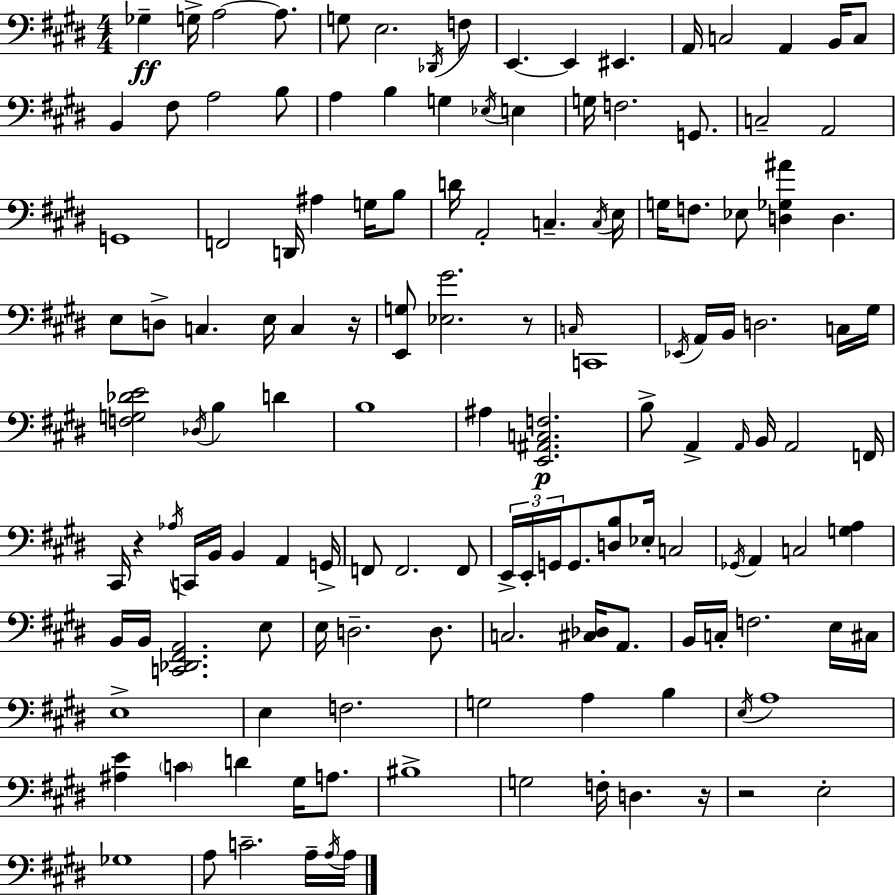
Gb3/q G3/s A3/h A3/e. G3/e E3/h. {Db2/s} F3/e E2/q. E2/q E#2/q. A2/s C3/h A2/q B2/s C3/e B2/q F#3/e A3/h B3/e A3/q B3/q G3/q {Eb3/s} E3/q G3/s F3/h. G2/e. C3/h A2/h G2/w F2/h D2/s A#3/q G3/s B3/e D4/s A2/h C3/q. {C3/s} E3/s G3/s F3/e. Eb3/e [D3,Gb3,A#4]/q D3/q. E3/e D3/e C3/q. E3/s C3/q R/s [E2,G3]/e [Eb3,G#4]/h. R/e {C3/s} C2/w {Eb2/s} A2/s B2/s D3/h. C3/s G#3/s [F3,G3,Db4,E4]/h {Db3/s} B3/q D4/q B3/w A#3/q [E2,A#2,C3,F3]/h. B3/e A2/q {A2/s} B2/s A2/h F2/s C#2/s R/q {Ab3/s} C2/s B2/s B2/q A2/q G2/s F2/e F2/h. F2/e 3(E2/s E2/s G2/s) G2/e. [D3,B3]/e Eb3/s C3/h {Gb2/s} A2/q C3/h [G3,A3]/q B2/s B2/s [C2,Db2,F#2,A2]/h. E3/e E3/s D3/h. D3/e. C3/h. [C#3,Db3]/s A2/e. B2/s C3/s F3/h. E3/s C#3/s E3/w E3/q F3/h. G3/h A3/q B3/q {E3/s} A3/w [A#3,E4]/q C4/q D4/q G#3/s A3/e. B#3/w G3/h F3/s D3/q. R/s R/h E3/h Gb3/w A3/e C4/h. A3/s {A3/s} A3/s